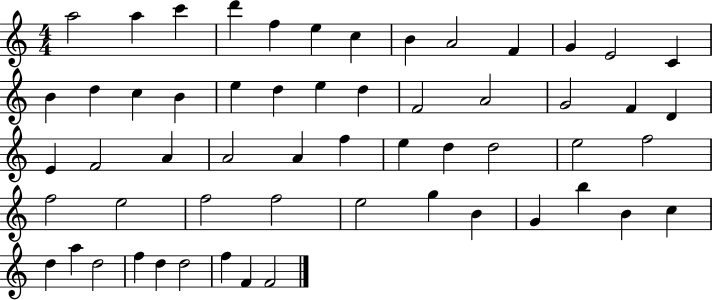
{
  \clef treble
  \numericTimeSignature
  \time 4/4
  \key c \major
  a''2 a''4 c'''4 | d'''4 f''4 e''4 c''4 | b'4 a'2 f'4 | g'4 e'2 c'4 | \break b'4 d''4 c''4 b'4 | e''4 d''4 e''4 d''4 | f'2 a'2 | g'2 f'4 d'4 | \break e'4 f'2 a'4 | a'2 a'4 f''4 | e''4 d''4 d''2 | e''2 f''2 | \break f''2 e''2 | f''2 f''2 | e''2 g''4 b'4 | g'4 b''4 b'4 c''4 | \break d''4 a''4 d''2 | f''4 d''4 d''2 | f''4 f'4 f'2 | \bar "|."
}